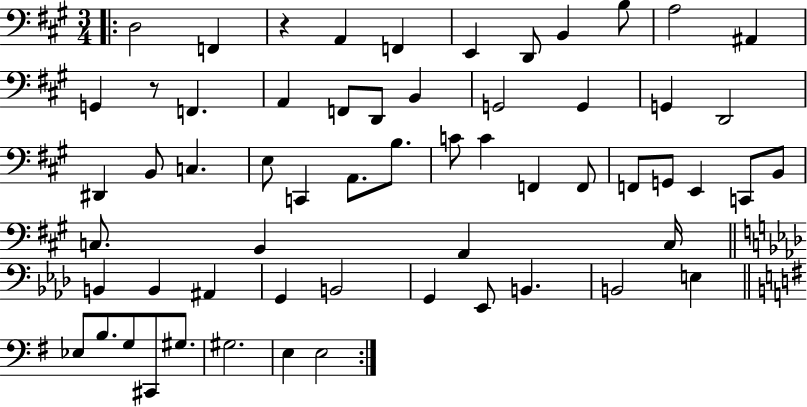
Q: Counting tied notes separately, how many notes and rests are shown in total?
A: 60